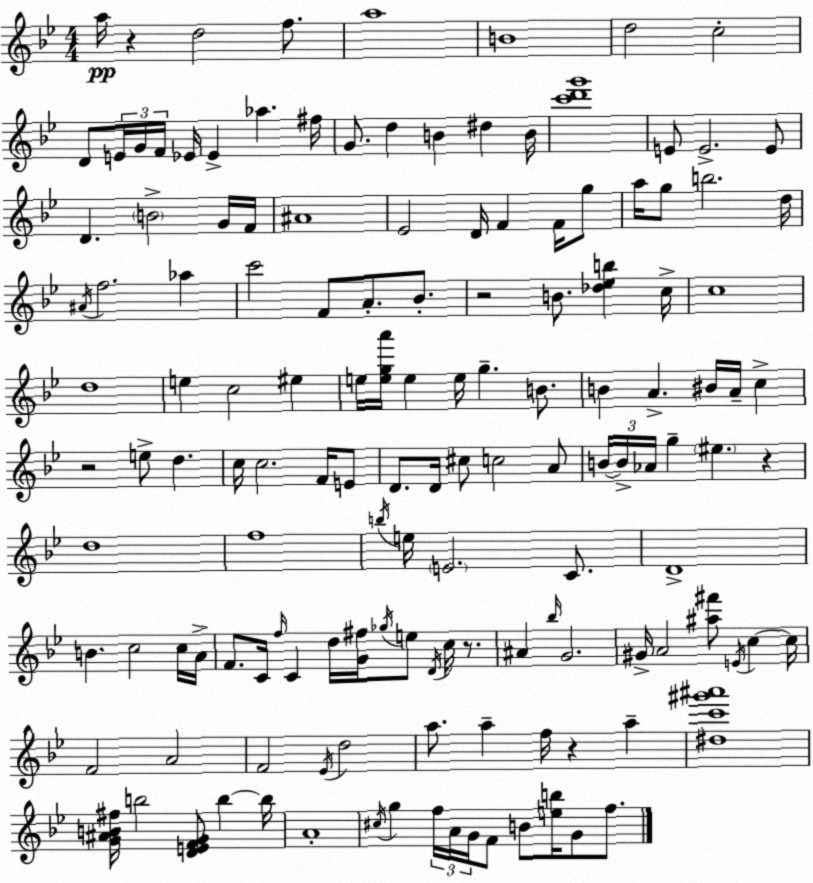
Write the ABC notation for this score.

X:1
T:
M:4/4
L:1/8
K:Bb
!pp!a/2 z2 d4 f3/2 | a8 | =B8 | d4 .c4 |
D (3=E/2 G/2 F/2 _E/2 !accent!_E2 _a3 ^f/2 | G3/2 d2 =B2 ^d2 =B/2 | [c'd'g']8 | =E !accent!=E6 =E |
D3 !accent!=B4 G/2 F/2 | ^A8 | E4 D/2 F2 F/2 g | a/2 g =b6 d/2 |
{/^A/2} f6 _a2 | c'4 F .A3/2 .B3/2 | z4 =B3/2 [_de=b]2 !accent!c/2 | c8 |
d8 | =e2 c4 ^e2 | =e/2 [=ega']/2 =e2 =e/2 !tenuto!g3 =B3/2 | =B2 !accent!A3 ^B/2 !tenuto!A/2 !accent!c2 |
z4 !accent!=e d3 | c/2 c6 F/2 =E | D3/2 D/2 ^c =c4 A | (3=B/2- !accent!=B/2 _A/2 !tenuto!g2 ^e3 z2 |
d8 | f8 | {/=b/2} =e/2 =E6 C3/2 | !accent!D8 |
=B3 c4 c/2 !accent!A/2 | F3/2 C/2 {f/2} C2 d/2 [G^f]/2 {/_g/2} =e {/D/2} c/2 z3/2 | ^A2 {b/2} G6 | !accent!^G/2 A4 [^a^f'] {/=E/2} c2- c/2 |
F4 A4 | F4 {/E/2} d4 | a3/2 !tenuto!a2 f/2 z2 !tenuto!a2 | [^dc'^g'^a']8 |
[G^A=B^f]/2 =b4 [D=E=FG] =b2- =b/2 | .A8 | {/^c/2} g2 (3f/2 A/2 G/2 F =B [=e=b]/2 G f3/2 |]